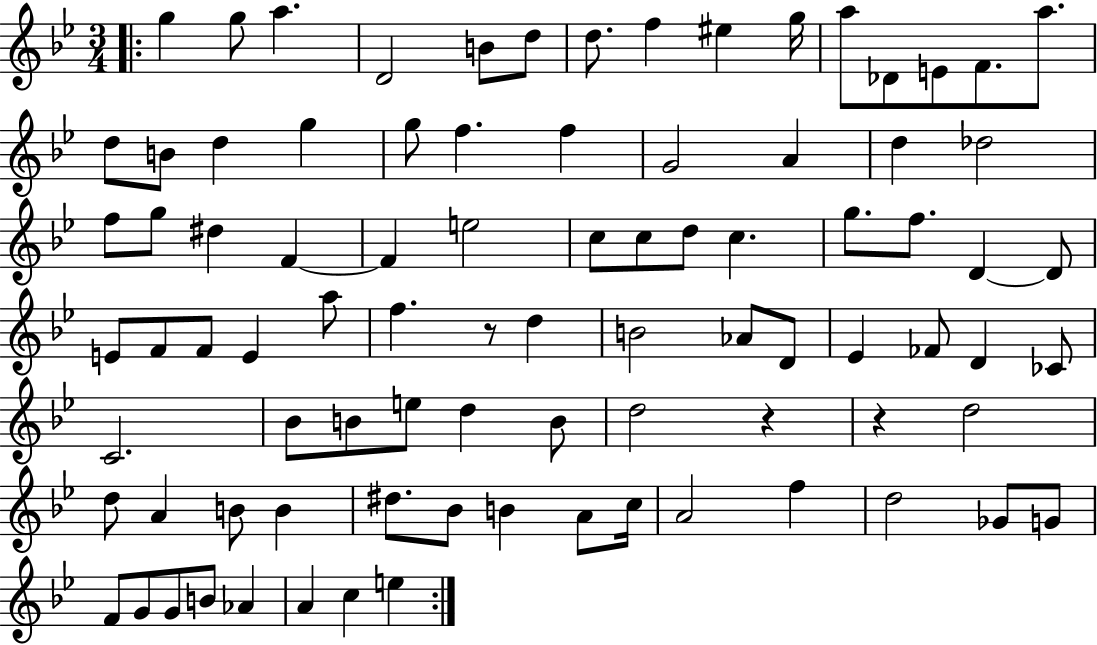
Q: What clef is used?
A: treble